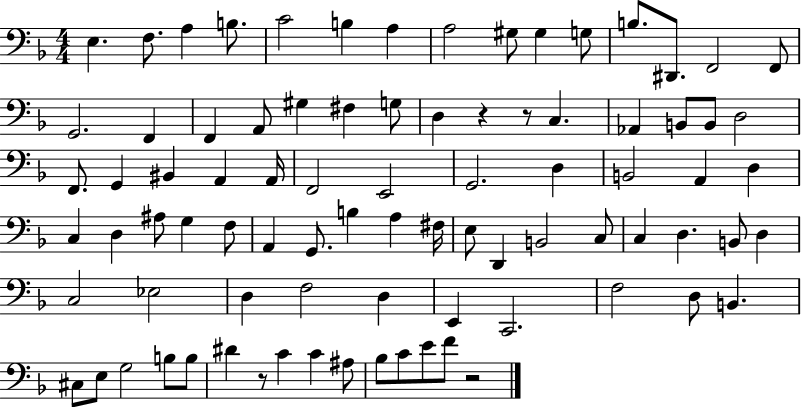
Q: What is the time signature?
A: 4/4